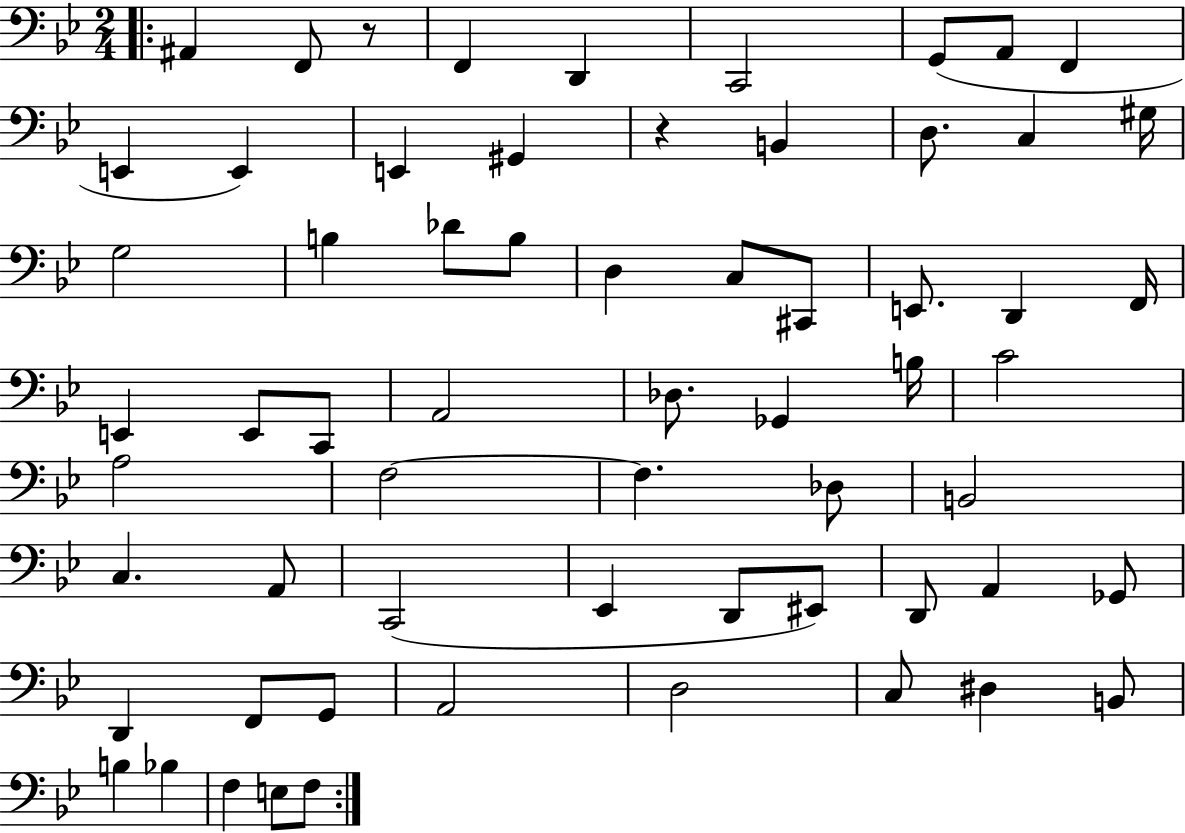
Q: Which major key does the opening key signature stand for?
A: Bb major